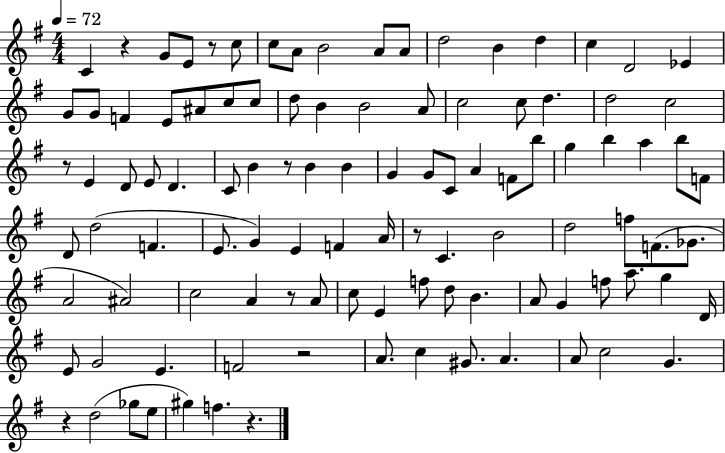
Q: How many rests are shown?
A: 9